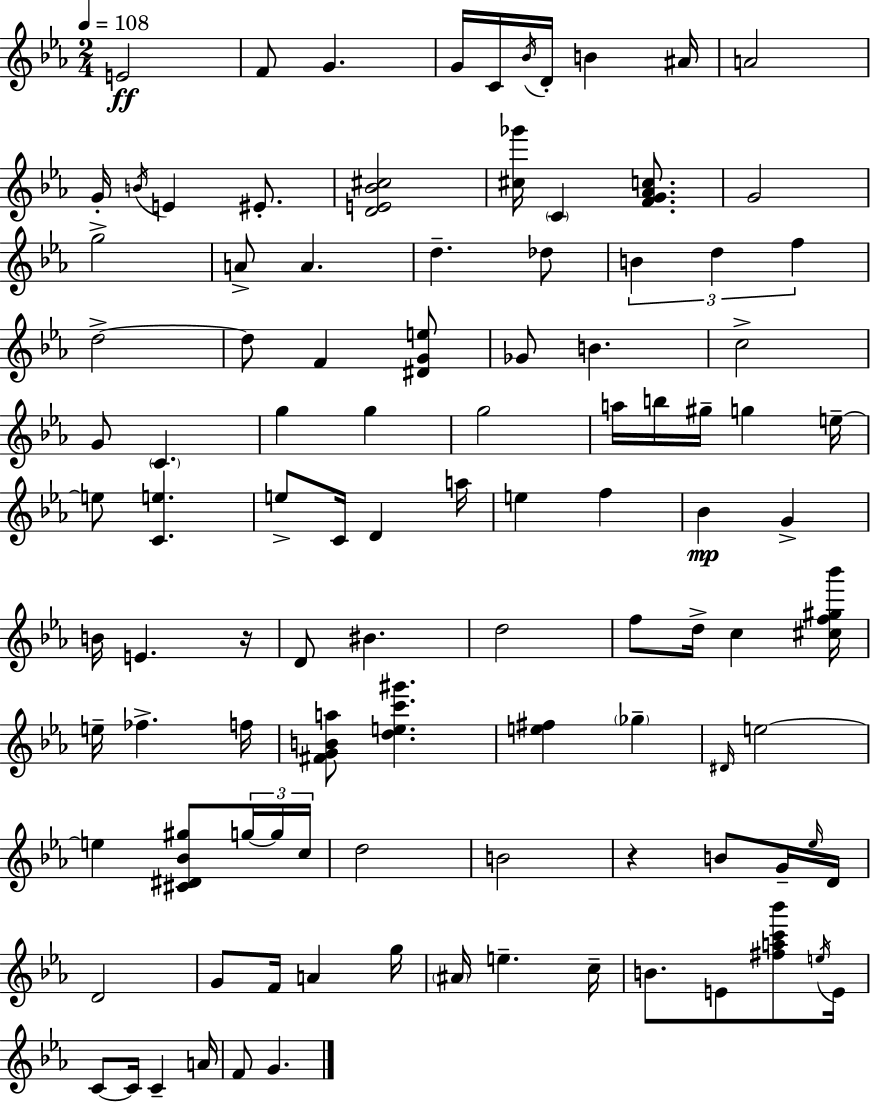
{
  \clef treble
  \numericTimeSignature
  \time 2/4
  \key c \minor
  \tempo 4 = 108
  e'2\ff | f'8 g'4. | g'16 c'16 \acciaccatura { bes'16 } d'16-. b'4 ais'16 | a'2 | \break g'16-. \acciaccatura { b'16 } e'4 eis'8.-. | <d' e' bes' cis''>2 | <cis'' ges'''>16 \parenthesize c'4 <f' g' aes' c''>8. | g'2 | \break g''2-> | a'8-> a'4. | d''4.-- des''8 | \tuplet 3/2 { b'4 d''4 f''4 } | \break d''2->~ | d''8 f'4 <dis' g' e''>8 | ges'8 b'4. | c''2-> | \break g'8 \parenthesize c'4. | g''4 g''4 | g''2 | a''16 b''16 gis''16-- g''4 e''16--~ | \break e''8 <c' e''>4. | e''8-> c'16 d'4 a''16 | e''4 f''4 | bes'4\mp g'4-> | \break b'16 e'4. r16 | d'8 bis'4. | d''2 | f''8 d''16-> c''4 <cis'' f'' gis'' bes'''>16 | \break e''16-- fes''4.-> f''16 | <fis' g' b' a''>8 <d'' e'' c''' gis'''>4. | <e'' fis''>4 \parenthesize ges''4-- | \grace { dis'16 } e''2~ | \break e''4 <cis' dis' bes' gis''>8 \tuplet 3/2 { g''16~ g''16 c''16 } | d''2 | b'2 | r4 b'8 g'16-- \grace { ees''16 } d'16 | \break d'2 | g'8 f'16 a'4 g''16 | \parenthesize ais'16 e''4.-- c''16-- | b'8. e'8 <fis'' a'' c''' bes'''>8 \acciaccatura { e''16 } e'16 | \break c'8~ c'16 c'4-- a'16 | f'8 g'4. | \bar "|."
}